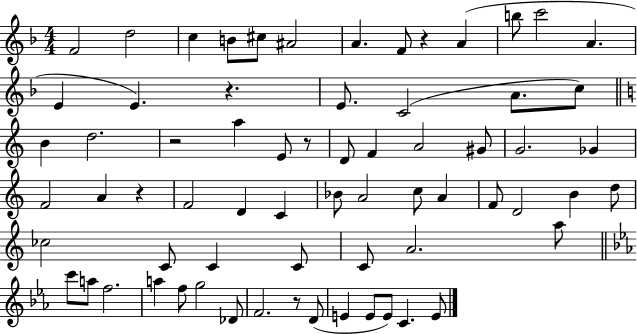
X:1
T:
M:4/4
L:1/8
K:F
F4 d4 | c2 =B ^c ^A4 | A3 F z2 (A2 | =b c'4 A3 |
E2 E3) z3 | E3/2 (C4 A3/2 c) ||
K:Am
B2 d6 | z4 a2 E z | D F2 A4 ^G | G6 _G2 |
F4 A2 z2 | F4 D2 C2 | _B A4 c A2 | F D4 B2 d |
_c4 =C =C2 =C | C A6 a ||
K:Eb
c' =a f6 | =a2 f g4 _D | F6 z (D | =E2 =E =E) C3 =E |]